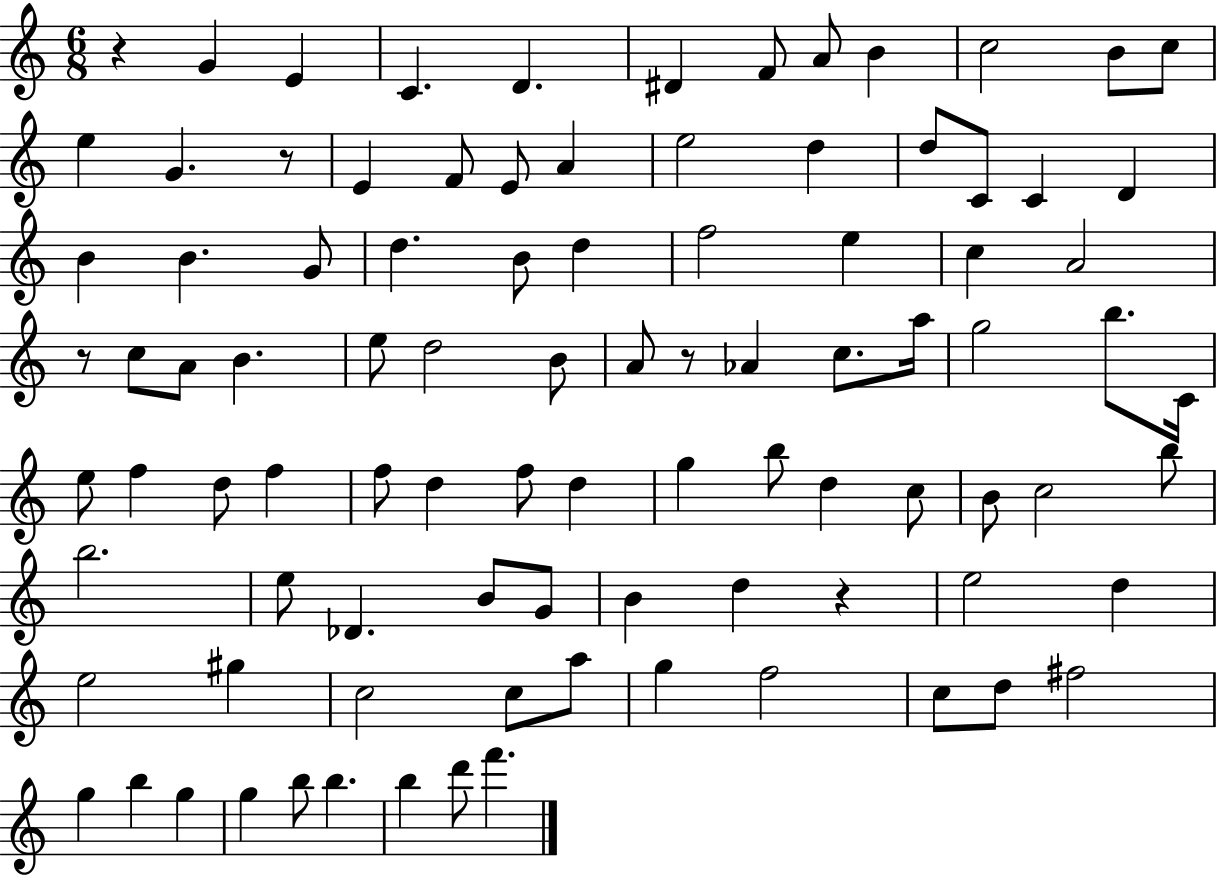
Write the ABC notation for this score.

X:1
T:
M:6/8
L:1/8
K:C
z2 G2 E2 | C3 D3 | ^D2 F A B2 | c4 B c |
e2 G3 z | E2 F E A2 | e4 d2 | d C C2 D2 |
B2 B3 G | d3 B d2 | f4 e2 | c2 A4 |
z c A B3 | e d4 B | A z _A2 c3/2 =a/2 | g4 b3/2 C/2 |
e f2 d f2 | f d2 f d2 | g2 b d2 c | B c4 b |
b6 | e _D3 B G | B2 d2 z2 | e4 d2 |
e4 ^g2 | c4 c a | g2 f4 | c d ^f4 |
g2 b2 g2 | g2 b b3 | b2 d' f'3 |]